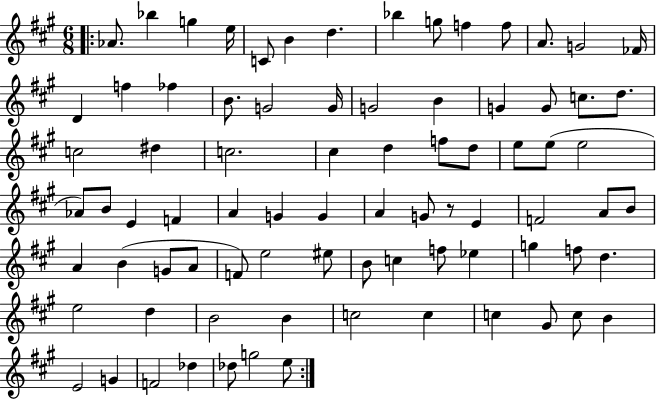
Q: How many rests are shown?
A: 1